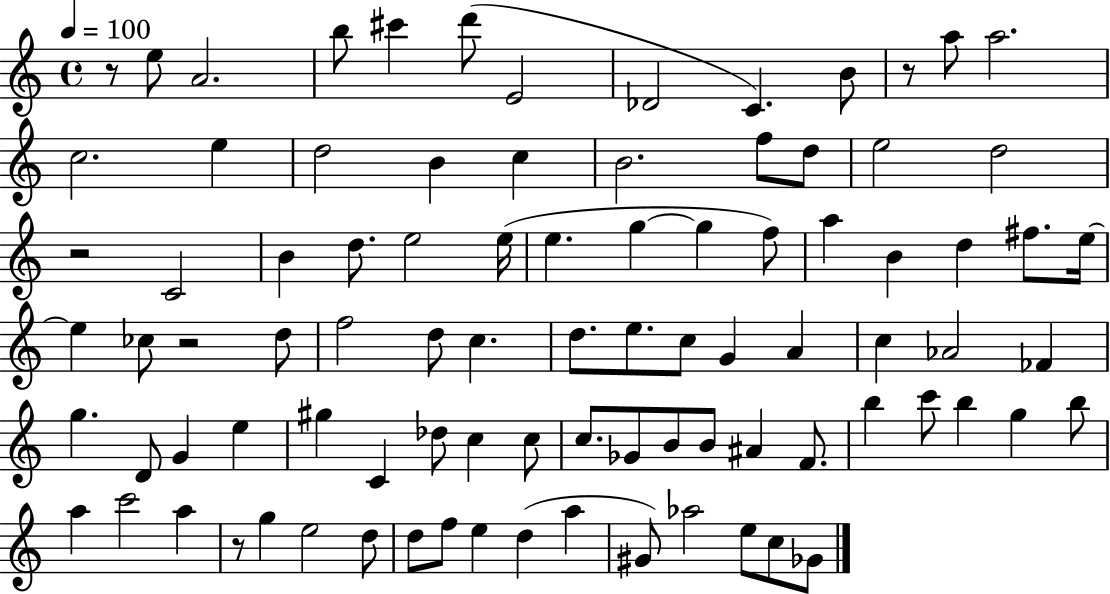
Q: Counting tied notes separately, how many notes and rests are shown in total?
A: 90